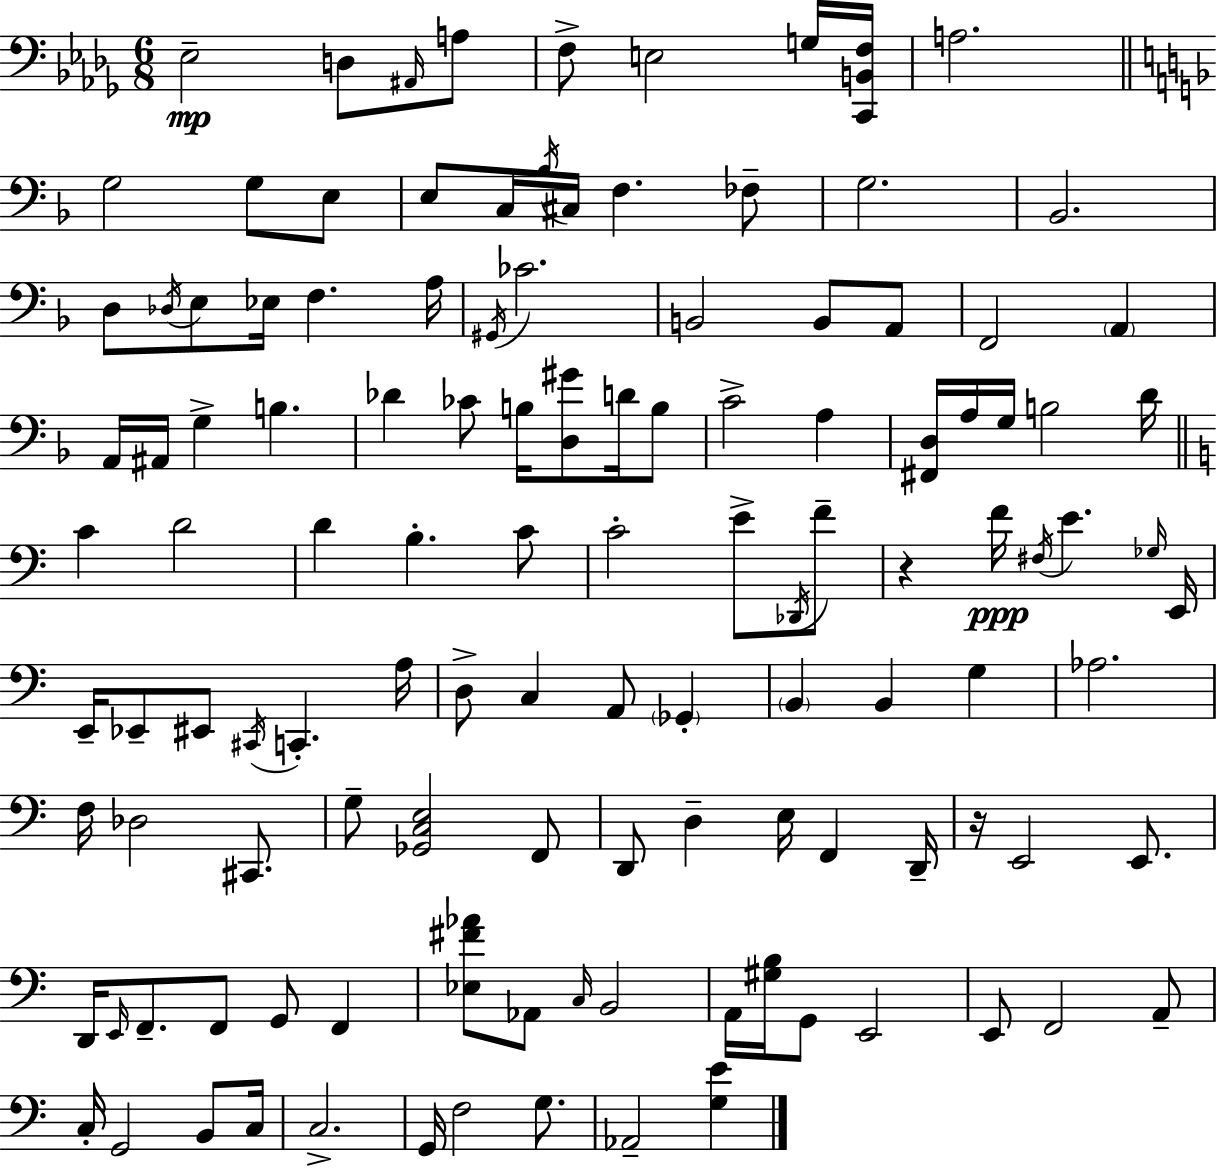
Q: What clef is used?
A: bass